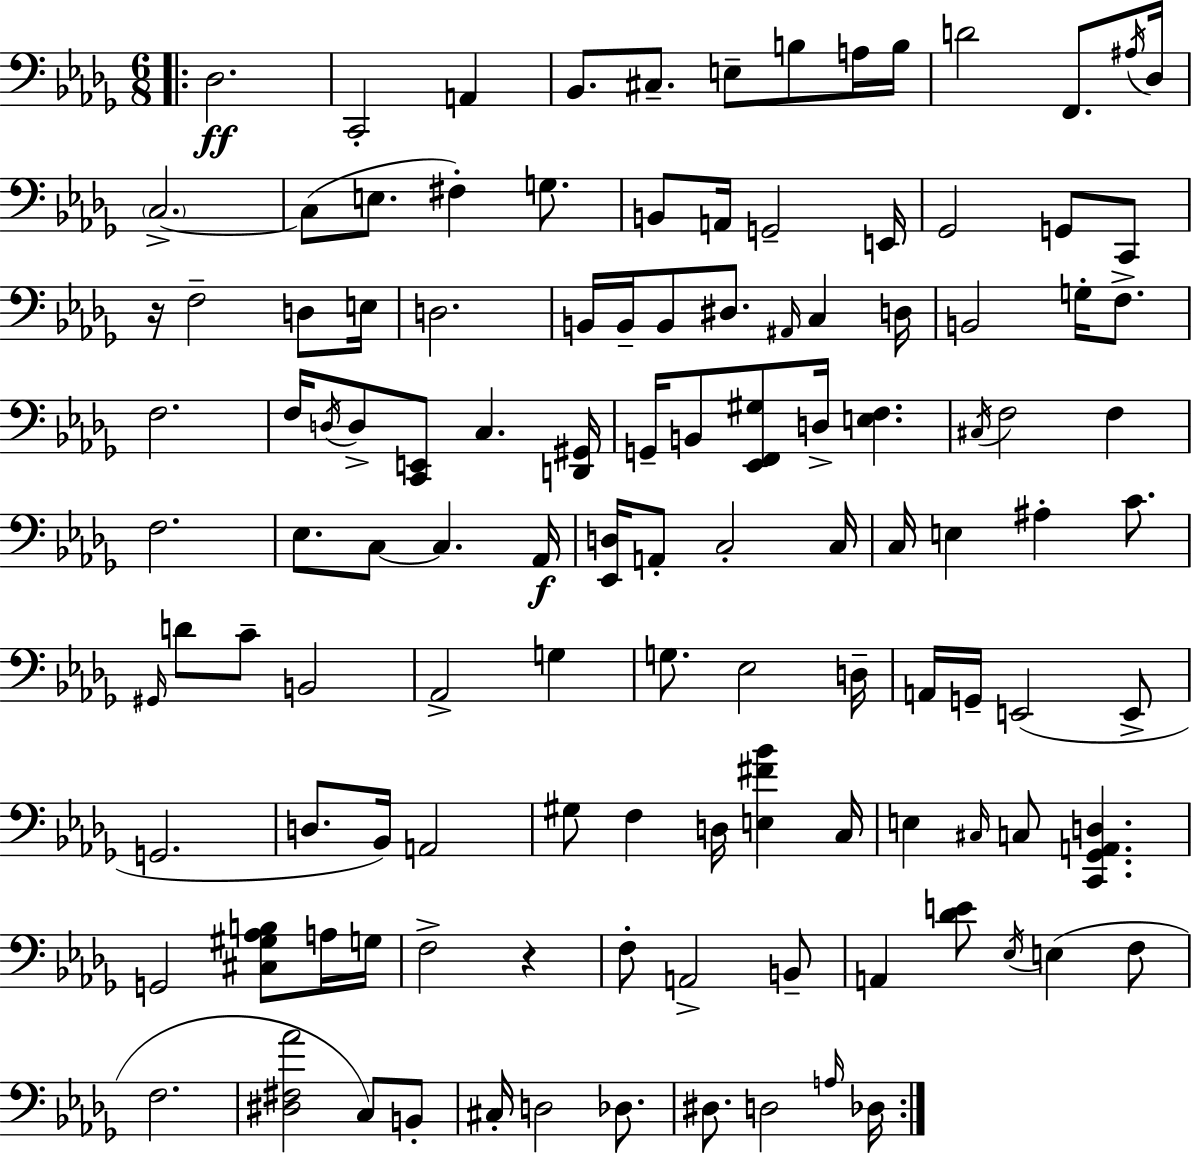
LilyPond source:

{
  \clef bass
  \numericTimeSignature
  \time 6/8
  \key bes \minor
  \repeat volta 2 { \bar ".|:" des2.\ff | c,2-. a,4 | bes,8. cis8.-- e8-- b8 a16 b16 | d'2 f,8. \acciaccatura { ais16 } des16 | \break \parenthesize c2.->~ | c8( e8. fis4-.) g8. | b,8 a,16 g,2-- e,16 | ges,2 g,8 c,8 | \break r16 f2-- d8 e16 | d2. | b,16 b,16-- b,8 dis8. \grace { ais,16 } c4 d16 | b,2 g16-. f8.-> | \break f2. | f16 \acciaccatura { d16 } d8-> <c, e,>8 c4. <d, gis,>16 | g,16-- b,8 <ees, f, gis>8 d16-> <e f>4. | \acciaccatura { cis16 } f2 f4 | \break f2. | ees8. c8~ c4. aes,16\f | <ees, d>16 a,8-. c2-. c16 | c16 e4 ais4-. c'8. | \break \grace { gis,16 } d'8 c'8-- b,2 | aes,2-> g4 | g8. ees2 d16-- | a,16 g,16-- e,2( e,8-> | \break g,2. | d8. bes,16) a,2 | gis8 f4 d16 <e fis' bes'>4 c16 | e4 \grace { cis16 } c8 <c, ges, a, d>4. | \break g,2 <cis gis aes b>8 a16 g16 | f2-> r4 | f8-. a,2-> b,8-- | a,4 <des' e'>8 \acciaccatura { ees16 } e4( f8 | \break f2. | <dis fis aes'>2 c8) b,8-. | cis16-. d2 des8. | dis8. d2 \grace { a16 } des16 | \break }
}